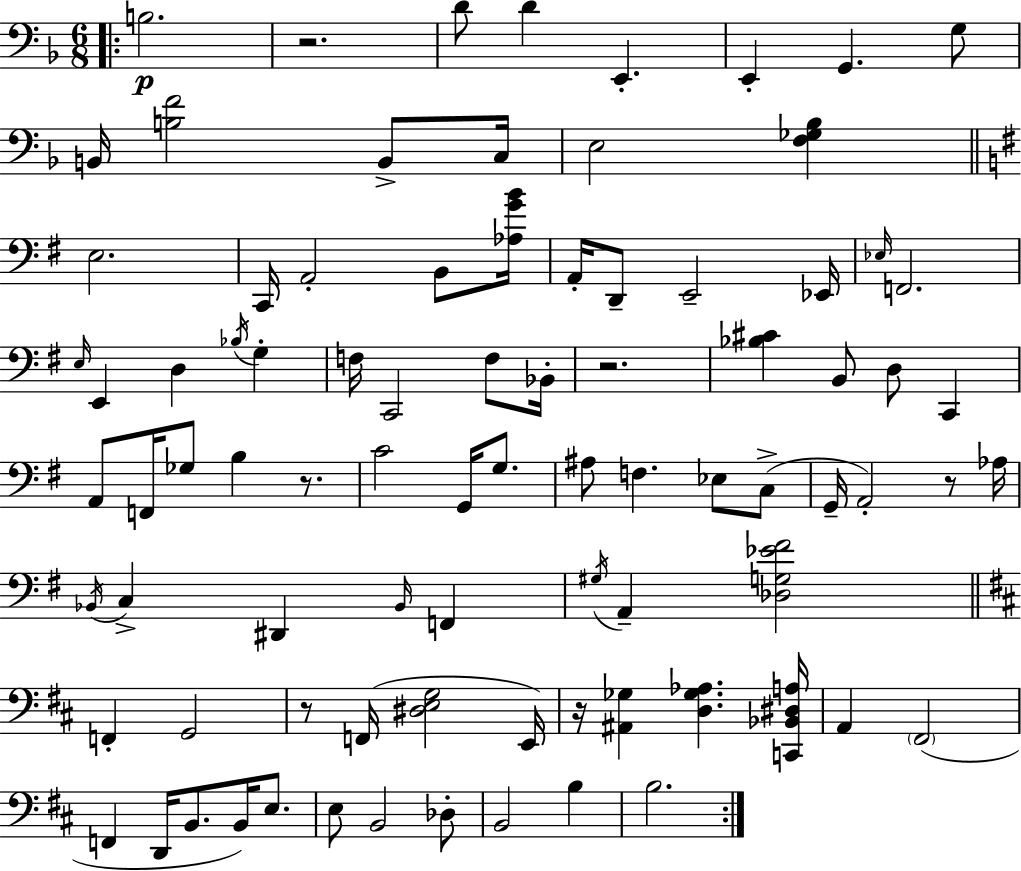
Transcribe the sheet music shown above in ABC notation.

X:1
T:
M:6/8
L:1/8
K:Dm clef=bass
|: !p!=B,6 | z6 | D D2 .E,,3 | .E,,2 G,,3 G, |
=B,,/2 [=B,F]4 !accent!=B,, C,/2 | E,4 [F,_G,B,]2 ||
K:G clef=bass
E,6 | C,,/2 .A,,4 B,, [_A,GB]/2 | .A,,/2 !tenuto!D,, !tenuto!E,,4 _E,,/2 | {_E,/2} =F,,6 |
{E,/2} E,,2 D,2 {/_B,/2} .G,2 | =F,/2 C,,4 =F, ._B,,/2 | z6 | [_B,^C]2 =B,, D, =C,,2 |
A,, =F,,/2 _G, B,2 z3/2 | C4 G,,/2 G,3/2 | ^A, =F,3 _E, (!accent!C, | !tenuto!G,,/2 .A,,4) z _A,/2 |
{/_B,,/2} !accent!C,2 ^D,,2 {_B,,/2} =F,,2 | {/^G,/2} !tenuto!A,,2 [_D,=G,_EF]4 ||
K:D clef=bass
.=F,,2 G,,4 | z (=F,,/2 [^D,E,G,]4 E,,/2) | z/2 [^A,,_G,]2 [D,_G,_A,]3 [=C,,_B,,^D,=A,]/2 | A,,2 (F,,4 |
=F,,2 D,,/2 B,,3/2 B,,/2) E,3/2 | E, B,,4 ._D, | B,,4 B,2 | B,6 :|